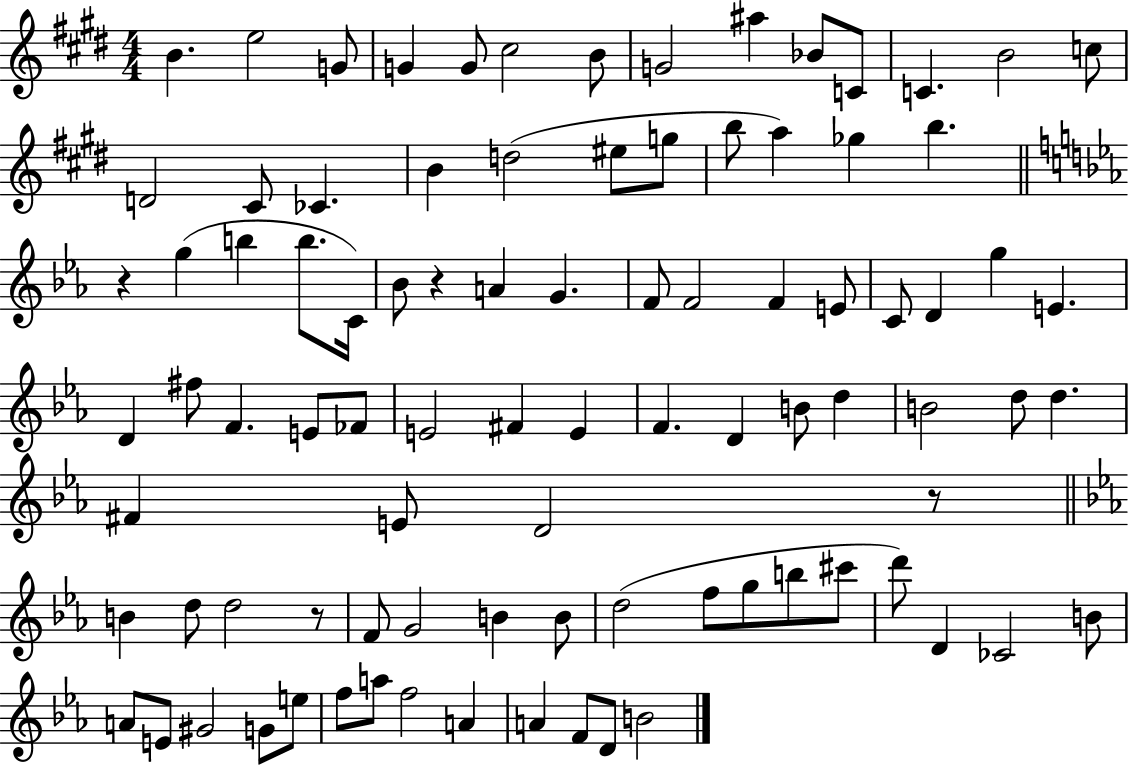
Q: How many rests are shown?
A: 4